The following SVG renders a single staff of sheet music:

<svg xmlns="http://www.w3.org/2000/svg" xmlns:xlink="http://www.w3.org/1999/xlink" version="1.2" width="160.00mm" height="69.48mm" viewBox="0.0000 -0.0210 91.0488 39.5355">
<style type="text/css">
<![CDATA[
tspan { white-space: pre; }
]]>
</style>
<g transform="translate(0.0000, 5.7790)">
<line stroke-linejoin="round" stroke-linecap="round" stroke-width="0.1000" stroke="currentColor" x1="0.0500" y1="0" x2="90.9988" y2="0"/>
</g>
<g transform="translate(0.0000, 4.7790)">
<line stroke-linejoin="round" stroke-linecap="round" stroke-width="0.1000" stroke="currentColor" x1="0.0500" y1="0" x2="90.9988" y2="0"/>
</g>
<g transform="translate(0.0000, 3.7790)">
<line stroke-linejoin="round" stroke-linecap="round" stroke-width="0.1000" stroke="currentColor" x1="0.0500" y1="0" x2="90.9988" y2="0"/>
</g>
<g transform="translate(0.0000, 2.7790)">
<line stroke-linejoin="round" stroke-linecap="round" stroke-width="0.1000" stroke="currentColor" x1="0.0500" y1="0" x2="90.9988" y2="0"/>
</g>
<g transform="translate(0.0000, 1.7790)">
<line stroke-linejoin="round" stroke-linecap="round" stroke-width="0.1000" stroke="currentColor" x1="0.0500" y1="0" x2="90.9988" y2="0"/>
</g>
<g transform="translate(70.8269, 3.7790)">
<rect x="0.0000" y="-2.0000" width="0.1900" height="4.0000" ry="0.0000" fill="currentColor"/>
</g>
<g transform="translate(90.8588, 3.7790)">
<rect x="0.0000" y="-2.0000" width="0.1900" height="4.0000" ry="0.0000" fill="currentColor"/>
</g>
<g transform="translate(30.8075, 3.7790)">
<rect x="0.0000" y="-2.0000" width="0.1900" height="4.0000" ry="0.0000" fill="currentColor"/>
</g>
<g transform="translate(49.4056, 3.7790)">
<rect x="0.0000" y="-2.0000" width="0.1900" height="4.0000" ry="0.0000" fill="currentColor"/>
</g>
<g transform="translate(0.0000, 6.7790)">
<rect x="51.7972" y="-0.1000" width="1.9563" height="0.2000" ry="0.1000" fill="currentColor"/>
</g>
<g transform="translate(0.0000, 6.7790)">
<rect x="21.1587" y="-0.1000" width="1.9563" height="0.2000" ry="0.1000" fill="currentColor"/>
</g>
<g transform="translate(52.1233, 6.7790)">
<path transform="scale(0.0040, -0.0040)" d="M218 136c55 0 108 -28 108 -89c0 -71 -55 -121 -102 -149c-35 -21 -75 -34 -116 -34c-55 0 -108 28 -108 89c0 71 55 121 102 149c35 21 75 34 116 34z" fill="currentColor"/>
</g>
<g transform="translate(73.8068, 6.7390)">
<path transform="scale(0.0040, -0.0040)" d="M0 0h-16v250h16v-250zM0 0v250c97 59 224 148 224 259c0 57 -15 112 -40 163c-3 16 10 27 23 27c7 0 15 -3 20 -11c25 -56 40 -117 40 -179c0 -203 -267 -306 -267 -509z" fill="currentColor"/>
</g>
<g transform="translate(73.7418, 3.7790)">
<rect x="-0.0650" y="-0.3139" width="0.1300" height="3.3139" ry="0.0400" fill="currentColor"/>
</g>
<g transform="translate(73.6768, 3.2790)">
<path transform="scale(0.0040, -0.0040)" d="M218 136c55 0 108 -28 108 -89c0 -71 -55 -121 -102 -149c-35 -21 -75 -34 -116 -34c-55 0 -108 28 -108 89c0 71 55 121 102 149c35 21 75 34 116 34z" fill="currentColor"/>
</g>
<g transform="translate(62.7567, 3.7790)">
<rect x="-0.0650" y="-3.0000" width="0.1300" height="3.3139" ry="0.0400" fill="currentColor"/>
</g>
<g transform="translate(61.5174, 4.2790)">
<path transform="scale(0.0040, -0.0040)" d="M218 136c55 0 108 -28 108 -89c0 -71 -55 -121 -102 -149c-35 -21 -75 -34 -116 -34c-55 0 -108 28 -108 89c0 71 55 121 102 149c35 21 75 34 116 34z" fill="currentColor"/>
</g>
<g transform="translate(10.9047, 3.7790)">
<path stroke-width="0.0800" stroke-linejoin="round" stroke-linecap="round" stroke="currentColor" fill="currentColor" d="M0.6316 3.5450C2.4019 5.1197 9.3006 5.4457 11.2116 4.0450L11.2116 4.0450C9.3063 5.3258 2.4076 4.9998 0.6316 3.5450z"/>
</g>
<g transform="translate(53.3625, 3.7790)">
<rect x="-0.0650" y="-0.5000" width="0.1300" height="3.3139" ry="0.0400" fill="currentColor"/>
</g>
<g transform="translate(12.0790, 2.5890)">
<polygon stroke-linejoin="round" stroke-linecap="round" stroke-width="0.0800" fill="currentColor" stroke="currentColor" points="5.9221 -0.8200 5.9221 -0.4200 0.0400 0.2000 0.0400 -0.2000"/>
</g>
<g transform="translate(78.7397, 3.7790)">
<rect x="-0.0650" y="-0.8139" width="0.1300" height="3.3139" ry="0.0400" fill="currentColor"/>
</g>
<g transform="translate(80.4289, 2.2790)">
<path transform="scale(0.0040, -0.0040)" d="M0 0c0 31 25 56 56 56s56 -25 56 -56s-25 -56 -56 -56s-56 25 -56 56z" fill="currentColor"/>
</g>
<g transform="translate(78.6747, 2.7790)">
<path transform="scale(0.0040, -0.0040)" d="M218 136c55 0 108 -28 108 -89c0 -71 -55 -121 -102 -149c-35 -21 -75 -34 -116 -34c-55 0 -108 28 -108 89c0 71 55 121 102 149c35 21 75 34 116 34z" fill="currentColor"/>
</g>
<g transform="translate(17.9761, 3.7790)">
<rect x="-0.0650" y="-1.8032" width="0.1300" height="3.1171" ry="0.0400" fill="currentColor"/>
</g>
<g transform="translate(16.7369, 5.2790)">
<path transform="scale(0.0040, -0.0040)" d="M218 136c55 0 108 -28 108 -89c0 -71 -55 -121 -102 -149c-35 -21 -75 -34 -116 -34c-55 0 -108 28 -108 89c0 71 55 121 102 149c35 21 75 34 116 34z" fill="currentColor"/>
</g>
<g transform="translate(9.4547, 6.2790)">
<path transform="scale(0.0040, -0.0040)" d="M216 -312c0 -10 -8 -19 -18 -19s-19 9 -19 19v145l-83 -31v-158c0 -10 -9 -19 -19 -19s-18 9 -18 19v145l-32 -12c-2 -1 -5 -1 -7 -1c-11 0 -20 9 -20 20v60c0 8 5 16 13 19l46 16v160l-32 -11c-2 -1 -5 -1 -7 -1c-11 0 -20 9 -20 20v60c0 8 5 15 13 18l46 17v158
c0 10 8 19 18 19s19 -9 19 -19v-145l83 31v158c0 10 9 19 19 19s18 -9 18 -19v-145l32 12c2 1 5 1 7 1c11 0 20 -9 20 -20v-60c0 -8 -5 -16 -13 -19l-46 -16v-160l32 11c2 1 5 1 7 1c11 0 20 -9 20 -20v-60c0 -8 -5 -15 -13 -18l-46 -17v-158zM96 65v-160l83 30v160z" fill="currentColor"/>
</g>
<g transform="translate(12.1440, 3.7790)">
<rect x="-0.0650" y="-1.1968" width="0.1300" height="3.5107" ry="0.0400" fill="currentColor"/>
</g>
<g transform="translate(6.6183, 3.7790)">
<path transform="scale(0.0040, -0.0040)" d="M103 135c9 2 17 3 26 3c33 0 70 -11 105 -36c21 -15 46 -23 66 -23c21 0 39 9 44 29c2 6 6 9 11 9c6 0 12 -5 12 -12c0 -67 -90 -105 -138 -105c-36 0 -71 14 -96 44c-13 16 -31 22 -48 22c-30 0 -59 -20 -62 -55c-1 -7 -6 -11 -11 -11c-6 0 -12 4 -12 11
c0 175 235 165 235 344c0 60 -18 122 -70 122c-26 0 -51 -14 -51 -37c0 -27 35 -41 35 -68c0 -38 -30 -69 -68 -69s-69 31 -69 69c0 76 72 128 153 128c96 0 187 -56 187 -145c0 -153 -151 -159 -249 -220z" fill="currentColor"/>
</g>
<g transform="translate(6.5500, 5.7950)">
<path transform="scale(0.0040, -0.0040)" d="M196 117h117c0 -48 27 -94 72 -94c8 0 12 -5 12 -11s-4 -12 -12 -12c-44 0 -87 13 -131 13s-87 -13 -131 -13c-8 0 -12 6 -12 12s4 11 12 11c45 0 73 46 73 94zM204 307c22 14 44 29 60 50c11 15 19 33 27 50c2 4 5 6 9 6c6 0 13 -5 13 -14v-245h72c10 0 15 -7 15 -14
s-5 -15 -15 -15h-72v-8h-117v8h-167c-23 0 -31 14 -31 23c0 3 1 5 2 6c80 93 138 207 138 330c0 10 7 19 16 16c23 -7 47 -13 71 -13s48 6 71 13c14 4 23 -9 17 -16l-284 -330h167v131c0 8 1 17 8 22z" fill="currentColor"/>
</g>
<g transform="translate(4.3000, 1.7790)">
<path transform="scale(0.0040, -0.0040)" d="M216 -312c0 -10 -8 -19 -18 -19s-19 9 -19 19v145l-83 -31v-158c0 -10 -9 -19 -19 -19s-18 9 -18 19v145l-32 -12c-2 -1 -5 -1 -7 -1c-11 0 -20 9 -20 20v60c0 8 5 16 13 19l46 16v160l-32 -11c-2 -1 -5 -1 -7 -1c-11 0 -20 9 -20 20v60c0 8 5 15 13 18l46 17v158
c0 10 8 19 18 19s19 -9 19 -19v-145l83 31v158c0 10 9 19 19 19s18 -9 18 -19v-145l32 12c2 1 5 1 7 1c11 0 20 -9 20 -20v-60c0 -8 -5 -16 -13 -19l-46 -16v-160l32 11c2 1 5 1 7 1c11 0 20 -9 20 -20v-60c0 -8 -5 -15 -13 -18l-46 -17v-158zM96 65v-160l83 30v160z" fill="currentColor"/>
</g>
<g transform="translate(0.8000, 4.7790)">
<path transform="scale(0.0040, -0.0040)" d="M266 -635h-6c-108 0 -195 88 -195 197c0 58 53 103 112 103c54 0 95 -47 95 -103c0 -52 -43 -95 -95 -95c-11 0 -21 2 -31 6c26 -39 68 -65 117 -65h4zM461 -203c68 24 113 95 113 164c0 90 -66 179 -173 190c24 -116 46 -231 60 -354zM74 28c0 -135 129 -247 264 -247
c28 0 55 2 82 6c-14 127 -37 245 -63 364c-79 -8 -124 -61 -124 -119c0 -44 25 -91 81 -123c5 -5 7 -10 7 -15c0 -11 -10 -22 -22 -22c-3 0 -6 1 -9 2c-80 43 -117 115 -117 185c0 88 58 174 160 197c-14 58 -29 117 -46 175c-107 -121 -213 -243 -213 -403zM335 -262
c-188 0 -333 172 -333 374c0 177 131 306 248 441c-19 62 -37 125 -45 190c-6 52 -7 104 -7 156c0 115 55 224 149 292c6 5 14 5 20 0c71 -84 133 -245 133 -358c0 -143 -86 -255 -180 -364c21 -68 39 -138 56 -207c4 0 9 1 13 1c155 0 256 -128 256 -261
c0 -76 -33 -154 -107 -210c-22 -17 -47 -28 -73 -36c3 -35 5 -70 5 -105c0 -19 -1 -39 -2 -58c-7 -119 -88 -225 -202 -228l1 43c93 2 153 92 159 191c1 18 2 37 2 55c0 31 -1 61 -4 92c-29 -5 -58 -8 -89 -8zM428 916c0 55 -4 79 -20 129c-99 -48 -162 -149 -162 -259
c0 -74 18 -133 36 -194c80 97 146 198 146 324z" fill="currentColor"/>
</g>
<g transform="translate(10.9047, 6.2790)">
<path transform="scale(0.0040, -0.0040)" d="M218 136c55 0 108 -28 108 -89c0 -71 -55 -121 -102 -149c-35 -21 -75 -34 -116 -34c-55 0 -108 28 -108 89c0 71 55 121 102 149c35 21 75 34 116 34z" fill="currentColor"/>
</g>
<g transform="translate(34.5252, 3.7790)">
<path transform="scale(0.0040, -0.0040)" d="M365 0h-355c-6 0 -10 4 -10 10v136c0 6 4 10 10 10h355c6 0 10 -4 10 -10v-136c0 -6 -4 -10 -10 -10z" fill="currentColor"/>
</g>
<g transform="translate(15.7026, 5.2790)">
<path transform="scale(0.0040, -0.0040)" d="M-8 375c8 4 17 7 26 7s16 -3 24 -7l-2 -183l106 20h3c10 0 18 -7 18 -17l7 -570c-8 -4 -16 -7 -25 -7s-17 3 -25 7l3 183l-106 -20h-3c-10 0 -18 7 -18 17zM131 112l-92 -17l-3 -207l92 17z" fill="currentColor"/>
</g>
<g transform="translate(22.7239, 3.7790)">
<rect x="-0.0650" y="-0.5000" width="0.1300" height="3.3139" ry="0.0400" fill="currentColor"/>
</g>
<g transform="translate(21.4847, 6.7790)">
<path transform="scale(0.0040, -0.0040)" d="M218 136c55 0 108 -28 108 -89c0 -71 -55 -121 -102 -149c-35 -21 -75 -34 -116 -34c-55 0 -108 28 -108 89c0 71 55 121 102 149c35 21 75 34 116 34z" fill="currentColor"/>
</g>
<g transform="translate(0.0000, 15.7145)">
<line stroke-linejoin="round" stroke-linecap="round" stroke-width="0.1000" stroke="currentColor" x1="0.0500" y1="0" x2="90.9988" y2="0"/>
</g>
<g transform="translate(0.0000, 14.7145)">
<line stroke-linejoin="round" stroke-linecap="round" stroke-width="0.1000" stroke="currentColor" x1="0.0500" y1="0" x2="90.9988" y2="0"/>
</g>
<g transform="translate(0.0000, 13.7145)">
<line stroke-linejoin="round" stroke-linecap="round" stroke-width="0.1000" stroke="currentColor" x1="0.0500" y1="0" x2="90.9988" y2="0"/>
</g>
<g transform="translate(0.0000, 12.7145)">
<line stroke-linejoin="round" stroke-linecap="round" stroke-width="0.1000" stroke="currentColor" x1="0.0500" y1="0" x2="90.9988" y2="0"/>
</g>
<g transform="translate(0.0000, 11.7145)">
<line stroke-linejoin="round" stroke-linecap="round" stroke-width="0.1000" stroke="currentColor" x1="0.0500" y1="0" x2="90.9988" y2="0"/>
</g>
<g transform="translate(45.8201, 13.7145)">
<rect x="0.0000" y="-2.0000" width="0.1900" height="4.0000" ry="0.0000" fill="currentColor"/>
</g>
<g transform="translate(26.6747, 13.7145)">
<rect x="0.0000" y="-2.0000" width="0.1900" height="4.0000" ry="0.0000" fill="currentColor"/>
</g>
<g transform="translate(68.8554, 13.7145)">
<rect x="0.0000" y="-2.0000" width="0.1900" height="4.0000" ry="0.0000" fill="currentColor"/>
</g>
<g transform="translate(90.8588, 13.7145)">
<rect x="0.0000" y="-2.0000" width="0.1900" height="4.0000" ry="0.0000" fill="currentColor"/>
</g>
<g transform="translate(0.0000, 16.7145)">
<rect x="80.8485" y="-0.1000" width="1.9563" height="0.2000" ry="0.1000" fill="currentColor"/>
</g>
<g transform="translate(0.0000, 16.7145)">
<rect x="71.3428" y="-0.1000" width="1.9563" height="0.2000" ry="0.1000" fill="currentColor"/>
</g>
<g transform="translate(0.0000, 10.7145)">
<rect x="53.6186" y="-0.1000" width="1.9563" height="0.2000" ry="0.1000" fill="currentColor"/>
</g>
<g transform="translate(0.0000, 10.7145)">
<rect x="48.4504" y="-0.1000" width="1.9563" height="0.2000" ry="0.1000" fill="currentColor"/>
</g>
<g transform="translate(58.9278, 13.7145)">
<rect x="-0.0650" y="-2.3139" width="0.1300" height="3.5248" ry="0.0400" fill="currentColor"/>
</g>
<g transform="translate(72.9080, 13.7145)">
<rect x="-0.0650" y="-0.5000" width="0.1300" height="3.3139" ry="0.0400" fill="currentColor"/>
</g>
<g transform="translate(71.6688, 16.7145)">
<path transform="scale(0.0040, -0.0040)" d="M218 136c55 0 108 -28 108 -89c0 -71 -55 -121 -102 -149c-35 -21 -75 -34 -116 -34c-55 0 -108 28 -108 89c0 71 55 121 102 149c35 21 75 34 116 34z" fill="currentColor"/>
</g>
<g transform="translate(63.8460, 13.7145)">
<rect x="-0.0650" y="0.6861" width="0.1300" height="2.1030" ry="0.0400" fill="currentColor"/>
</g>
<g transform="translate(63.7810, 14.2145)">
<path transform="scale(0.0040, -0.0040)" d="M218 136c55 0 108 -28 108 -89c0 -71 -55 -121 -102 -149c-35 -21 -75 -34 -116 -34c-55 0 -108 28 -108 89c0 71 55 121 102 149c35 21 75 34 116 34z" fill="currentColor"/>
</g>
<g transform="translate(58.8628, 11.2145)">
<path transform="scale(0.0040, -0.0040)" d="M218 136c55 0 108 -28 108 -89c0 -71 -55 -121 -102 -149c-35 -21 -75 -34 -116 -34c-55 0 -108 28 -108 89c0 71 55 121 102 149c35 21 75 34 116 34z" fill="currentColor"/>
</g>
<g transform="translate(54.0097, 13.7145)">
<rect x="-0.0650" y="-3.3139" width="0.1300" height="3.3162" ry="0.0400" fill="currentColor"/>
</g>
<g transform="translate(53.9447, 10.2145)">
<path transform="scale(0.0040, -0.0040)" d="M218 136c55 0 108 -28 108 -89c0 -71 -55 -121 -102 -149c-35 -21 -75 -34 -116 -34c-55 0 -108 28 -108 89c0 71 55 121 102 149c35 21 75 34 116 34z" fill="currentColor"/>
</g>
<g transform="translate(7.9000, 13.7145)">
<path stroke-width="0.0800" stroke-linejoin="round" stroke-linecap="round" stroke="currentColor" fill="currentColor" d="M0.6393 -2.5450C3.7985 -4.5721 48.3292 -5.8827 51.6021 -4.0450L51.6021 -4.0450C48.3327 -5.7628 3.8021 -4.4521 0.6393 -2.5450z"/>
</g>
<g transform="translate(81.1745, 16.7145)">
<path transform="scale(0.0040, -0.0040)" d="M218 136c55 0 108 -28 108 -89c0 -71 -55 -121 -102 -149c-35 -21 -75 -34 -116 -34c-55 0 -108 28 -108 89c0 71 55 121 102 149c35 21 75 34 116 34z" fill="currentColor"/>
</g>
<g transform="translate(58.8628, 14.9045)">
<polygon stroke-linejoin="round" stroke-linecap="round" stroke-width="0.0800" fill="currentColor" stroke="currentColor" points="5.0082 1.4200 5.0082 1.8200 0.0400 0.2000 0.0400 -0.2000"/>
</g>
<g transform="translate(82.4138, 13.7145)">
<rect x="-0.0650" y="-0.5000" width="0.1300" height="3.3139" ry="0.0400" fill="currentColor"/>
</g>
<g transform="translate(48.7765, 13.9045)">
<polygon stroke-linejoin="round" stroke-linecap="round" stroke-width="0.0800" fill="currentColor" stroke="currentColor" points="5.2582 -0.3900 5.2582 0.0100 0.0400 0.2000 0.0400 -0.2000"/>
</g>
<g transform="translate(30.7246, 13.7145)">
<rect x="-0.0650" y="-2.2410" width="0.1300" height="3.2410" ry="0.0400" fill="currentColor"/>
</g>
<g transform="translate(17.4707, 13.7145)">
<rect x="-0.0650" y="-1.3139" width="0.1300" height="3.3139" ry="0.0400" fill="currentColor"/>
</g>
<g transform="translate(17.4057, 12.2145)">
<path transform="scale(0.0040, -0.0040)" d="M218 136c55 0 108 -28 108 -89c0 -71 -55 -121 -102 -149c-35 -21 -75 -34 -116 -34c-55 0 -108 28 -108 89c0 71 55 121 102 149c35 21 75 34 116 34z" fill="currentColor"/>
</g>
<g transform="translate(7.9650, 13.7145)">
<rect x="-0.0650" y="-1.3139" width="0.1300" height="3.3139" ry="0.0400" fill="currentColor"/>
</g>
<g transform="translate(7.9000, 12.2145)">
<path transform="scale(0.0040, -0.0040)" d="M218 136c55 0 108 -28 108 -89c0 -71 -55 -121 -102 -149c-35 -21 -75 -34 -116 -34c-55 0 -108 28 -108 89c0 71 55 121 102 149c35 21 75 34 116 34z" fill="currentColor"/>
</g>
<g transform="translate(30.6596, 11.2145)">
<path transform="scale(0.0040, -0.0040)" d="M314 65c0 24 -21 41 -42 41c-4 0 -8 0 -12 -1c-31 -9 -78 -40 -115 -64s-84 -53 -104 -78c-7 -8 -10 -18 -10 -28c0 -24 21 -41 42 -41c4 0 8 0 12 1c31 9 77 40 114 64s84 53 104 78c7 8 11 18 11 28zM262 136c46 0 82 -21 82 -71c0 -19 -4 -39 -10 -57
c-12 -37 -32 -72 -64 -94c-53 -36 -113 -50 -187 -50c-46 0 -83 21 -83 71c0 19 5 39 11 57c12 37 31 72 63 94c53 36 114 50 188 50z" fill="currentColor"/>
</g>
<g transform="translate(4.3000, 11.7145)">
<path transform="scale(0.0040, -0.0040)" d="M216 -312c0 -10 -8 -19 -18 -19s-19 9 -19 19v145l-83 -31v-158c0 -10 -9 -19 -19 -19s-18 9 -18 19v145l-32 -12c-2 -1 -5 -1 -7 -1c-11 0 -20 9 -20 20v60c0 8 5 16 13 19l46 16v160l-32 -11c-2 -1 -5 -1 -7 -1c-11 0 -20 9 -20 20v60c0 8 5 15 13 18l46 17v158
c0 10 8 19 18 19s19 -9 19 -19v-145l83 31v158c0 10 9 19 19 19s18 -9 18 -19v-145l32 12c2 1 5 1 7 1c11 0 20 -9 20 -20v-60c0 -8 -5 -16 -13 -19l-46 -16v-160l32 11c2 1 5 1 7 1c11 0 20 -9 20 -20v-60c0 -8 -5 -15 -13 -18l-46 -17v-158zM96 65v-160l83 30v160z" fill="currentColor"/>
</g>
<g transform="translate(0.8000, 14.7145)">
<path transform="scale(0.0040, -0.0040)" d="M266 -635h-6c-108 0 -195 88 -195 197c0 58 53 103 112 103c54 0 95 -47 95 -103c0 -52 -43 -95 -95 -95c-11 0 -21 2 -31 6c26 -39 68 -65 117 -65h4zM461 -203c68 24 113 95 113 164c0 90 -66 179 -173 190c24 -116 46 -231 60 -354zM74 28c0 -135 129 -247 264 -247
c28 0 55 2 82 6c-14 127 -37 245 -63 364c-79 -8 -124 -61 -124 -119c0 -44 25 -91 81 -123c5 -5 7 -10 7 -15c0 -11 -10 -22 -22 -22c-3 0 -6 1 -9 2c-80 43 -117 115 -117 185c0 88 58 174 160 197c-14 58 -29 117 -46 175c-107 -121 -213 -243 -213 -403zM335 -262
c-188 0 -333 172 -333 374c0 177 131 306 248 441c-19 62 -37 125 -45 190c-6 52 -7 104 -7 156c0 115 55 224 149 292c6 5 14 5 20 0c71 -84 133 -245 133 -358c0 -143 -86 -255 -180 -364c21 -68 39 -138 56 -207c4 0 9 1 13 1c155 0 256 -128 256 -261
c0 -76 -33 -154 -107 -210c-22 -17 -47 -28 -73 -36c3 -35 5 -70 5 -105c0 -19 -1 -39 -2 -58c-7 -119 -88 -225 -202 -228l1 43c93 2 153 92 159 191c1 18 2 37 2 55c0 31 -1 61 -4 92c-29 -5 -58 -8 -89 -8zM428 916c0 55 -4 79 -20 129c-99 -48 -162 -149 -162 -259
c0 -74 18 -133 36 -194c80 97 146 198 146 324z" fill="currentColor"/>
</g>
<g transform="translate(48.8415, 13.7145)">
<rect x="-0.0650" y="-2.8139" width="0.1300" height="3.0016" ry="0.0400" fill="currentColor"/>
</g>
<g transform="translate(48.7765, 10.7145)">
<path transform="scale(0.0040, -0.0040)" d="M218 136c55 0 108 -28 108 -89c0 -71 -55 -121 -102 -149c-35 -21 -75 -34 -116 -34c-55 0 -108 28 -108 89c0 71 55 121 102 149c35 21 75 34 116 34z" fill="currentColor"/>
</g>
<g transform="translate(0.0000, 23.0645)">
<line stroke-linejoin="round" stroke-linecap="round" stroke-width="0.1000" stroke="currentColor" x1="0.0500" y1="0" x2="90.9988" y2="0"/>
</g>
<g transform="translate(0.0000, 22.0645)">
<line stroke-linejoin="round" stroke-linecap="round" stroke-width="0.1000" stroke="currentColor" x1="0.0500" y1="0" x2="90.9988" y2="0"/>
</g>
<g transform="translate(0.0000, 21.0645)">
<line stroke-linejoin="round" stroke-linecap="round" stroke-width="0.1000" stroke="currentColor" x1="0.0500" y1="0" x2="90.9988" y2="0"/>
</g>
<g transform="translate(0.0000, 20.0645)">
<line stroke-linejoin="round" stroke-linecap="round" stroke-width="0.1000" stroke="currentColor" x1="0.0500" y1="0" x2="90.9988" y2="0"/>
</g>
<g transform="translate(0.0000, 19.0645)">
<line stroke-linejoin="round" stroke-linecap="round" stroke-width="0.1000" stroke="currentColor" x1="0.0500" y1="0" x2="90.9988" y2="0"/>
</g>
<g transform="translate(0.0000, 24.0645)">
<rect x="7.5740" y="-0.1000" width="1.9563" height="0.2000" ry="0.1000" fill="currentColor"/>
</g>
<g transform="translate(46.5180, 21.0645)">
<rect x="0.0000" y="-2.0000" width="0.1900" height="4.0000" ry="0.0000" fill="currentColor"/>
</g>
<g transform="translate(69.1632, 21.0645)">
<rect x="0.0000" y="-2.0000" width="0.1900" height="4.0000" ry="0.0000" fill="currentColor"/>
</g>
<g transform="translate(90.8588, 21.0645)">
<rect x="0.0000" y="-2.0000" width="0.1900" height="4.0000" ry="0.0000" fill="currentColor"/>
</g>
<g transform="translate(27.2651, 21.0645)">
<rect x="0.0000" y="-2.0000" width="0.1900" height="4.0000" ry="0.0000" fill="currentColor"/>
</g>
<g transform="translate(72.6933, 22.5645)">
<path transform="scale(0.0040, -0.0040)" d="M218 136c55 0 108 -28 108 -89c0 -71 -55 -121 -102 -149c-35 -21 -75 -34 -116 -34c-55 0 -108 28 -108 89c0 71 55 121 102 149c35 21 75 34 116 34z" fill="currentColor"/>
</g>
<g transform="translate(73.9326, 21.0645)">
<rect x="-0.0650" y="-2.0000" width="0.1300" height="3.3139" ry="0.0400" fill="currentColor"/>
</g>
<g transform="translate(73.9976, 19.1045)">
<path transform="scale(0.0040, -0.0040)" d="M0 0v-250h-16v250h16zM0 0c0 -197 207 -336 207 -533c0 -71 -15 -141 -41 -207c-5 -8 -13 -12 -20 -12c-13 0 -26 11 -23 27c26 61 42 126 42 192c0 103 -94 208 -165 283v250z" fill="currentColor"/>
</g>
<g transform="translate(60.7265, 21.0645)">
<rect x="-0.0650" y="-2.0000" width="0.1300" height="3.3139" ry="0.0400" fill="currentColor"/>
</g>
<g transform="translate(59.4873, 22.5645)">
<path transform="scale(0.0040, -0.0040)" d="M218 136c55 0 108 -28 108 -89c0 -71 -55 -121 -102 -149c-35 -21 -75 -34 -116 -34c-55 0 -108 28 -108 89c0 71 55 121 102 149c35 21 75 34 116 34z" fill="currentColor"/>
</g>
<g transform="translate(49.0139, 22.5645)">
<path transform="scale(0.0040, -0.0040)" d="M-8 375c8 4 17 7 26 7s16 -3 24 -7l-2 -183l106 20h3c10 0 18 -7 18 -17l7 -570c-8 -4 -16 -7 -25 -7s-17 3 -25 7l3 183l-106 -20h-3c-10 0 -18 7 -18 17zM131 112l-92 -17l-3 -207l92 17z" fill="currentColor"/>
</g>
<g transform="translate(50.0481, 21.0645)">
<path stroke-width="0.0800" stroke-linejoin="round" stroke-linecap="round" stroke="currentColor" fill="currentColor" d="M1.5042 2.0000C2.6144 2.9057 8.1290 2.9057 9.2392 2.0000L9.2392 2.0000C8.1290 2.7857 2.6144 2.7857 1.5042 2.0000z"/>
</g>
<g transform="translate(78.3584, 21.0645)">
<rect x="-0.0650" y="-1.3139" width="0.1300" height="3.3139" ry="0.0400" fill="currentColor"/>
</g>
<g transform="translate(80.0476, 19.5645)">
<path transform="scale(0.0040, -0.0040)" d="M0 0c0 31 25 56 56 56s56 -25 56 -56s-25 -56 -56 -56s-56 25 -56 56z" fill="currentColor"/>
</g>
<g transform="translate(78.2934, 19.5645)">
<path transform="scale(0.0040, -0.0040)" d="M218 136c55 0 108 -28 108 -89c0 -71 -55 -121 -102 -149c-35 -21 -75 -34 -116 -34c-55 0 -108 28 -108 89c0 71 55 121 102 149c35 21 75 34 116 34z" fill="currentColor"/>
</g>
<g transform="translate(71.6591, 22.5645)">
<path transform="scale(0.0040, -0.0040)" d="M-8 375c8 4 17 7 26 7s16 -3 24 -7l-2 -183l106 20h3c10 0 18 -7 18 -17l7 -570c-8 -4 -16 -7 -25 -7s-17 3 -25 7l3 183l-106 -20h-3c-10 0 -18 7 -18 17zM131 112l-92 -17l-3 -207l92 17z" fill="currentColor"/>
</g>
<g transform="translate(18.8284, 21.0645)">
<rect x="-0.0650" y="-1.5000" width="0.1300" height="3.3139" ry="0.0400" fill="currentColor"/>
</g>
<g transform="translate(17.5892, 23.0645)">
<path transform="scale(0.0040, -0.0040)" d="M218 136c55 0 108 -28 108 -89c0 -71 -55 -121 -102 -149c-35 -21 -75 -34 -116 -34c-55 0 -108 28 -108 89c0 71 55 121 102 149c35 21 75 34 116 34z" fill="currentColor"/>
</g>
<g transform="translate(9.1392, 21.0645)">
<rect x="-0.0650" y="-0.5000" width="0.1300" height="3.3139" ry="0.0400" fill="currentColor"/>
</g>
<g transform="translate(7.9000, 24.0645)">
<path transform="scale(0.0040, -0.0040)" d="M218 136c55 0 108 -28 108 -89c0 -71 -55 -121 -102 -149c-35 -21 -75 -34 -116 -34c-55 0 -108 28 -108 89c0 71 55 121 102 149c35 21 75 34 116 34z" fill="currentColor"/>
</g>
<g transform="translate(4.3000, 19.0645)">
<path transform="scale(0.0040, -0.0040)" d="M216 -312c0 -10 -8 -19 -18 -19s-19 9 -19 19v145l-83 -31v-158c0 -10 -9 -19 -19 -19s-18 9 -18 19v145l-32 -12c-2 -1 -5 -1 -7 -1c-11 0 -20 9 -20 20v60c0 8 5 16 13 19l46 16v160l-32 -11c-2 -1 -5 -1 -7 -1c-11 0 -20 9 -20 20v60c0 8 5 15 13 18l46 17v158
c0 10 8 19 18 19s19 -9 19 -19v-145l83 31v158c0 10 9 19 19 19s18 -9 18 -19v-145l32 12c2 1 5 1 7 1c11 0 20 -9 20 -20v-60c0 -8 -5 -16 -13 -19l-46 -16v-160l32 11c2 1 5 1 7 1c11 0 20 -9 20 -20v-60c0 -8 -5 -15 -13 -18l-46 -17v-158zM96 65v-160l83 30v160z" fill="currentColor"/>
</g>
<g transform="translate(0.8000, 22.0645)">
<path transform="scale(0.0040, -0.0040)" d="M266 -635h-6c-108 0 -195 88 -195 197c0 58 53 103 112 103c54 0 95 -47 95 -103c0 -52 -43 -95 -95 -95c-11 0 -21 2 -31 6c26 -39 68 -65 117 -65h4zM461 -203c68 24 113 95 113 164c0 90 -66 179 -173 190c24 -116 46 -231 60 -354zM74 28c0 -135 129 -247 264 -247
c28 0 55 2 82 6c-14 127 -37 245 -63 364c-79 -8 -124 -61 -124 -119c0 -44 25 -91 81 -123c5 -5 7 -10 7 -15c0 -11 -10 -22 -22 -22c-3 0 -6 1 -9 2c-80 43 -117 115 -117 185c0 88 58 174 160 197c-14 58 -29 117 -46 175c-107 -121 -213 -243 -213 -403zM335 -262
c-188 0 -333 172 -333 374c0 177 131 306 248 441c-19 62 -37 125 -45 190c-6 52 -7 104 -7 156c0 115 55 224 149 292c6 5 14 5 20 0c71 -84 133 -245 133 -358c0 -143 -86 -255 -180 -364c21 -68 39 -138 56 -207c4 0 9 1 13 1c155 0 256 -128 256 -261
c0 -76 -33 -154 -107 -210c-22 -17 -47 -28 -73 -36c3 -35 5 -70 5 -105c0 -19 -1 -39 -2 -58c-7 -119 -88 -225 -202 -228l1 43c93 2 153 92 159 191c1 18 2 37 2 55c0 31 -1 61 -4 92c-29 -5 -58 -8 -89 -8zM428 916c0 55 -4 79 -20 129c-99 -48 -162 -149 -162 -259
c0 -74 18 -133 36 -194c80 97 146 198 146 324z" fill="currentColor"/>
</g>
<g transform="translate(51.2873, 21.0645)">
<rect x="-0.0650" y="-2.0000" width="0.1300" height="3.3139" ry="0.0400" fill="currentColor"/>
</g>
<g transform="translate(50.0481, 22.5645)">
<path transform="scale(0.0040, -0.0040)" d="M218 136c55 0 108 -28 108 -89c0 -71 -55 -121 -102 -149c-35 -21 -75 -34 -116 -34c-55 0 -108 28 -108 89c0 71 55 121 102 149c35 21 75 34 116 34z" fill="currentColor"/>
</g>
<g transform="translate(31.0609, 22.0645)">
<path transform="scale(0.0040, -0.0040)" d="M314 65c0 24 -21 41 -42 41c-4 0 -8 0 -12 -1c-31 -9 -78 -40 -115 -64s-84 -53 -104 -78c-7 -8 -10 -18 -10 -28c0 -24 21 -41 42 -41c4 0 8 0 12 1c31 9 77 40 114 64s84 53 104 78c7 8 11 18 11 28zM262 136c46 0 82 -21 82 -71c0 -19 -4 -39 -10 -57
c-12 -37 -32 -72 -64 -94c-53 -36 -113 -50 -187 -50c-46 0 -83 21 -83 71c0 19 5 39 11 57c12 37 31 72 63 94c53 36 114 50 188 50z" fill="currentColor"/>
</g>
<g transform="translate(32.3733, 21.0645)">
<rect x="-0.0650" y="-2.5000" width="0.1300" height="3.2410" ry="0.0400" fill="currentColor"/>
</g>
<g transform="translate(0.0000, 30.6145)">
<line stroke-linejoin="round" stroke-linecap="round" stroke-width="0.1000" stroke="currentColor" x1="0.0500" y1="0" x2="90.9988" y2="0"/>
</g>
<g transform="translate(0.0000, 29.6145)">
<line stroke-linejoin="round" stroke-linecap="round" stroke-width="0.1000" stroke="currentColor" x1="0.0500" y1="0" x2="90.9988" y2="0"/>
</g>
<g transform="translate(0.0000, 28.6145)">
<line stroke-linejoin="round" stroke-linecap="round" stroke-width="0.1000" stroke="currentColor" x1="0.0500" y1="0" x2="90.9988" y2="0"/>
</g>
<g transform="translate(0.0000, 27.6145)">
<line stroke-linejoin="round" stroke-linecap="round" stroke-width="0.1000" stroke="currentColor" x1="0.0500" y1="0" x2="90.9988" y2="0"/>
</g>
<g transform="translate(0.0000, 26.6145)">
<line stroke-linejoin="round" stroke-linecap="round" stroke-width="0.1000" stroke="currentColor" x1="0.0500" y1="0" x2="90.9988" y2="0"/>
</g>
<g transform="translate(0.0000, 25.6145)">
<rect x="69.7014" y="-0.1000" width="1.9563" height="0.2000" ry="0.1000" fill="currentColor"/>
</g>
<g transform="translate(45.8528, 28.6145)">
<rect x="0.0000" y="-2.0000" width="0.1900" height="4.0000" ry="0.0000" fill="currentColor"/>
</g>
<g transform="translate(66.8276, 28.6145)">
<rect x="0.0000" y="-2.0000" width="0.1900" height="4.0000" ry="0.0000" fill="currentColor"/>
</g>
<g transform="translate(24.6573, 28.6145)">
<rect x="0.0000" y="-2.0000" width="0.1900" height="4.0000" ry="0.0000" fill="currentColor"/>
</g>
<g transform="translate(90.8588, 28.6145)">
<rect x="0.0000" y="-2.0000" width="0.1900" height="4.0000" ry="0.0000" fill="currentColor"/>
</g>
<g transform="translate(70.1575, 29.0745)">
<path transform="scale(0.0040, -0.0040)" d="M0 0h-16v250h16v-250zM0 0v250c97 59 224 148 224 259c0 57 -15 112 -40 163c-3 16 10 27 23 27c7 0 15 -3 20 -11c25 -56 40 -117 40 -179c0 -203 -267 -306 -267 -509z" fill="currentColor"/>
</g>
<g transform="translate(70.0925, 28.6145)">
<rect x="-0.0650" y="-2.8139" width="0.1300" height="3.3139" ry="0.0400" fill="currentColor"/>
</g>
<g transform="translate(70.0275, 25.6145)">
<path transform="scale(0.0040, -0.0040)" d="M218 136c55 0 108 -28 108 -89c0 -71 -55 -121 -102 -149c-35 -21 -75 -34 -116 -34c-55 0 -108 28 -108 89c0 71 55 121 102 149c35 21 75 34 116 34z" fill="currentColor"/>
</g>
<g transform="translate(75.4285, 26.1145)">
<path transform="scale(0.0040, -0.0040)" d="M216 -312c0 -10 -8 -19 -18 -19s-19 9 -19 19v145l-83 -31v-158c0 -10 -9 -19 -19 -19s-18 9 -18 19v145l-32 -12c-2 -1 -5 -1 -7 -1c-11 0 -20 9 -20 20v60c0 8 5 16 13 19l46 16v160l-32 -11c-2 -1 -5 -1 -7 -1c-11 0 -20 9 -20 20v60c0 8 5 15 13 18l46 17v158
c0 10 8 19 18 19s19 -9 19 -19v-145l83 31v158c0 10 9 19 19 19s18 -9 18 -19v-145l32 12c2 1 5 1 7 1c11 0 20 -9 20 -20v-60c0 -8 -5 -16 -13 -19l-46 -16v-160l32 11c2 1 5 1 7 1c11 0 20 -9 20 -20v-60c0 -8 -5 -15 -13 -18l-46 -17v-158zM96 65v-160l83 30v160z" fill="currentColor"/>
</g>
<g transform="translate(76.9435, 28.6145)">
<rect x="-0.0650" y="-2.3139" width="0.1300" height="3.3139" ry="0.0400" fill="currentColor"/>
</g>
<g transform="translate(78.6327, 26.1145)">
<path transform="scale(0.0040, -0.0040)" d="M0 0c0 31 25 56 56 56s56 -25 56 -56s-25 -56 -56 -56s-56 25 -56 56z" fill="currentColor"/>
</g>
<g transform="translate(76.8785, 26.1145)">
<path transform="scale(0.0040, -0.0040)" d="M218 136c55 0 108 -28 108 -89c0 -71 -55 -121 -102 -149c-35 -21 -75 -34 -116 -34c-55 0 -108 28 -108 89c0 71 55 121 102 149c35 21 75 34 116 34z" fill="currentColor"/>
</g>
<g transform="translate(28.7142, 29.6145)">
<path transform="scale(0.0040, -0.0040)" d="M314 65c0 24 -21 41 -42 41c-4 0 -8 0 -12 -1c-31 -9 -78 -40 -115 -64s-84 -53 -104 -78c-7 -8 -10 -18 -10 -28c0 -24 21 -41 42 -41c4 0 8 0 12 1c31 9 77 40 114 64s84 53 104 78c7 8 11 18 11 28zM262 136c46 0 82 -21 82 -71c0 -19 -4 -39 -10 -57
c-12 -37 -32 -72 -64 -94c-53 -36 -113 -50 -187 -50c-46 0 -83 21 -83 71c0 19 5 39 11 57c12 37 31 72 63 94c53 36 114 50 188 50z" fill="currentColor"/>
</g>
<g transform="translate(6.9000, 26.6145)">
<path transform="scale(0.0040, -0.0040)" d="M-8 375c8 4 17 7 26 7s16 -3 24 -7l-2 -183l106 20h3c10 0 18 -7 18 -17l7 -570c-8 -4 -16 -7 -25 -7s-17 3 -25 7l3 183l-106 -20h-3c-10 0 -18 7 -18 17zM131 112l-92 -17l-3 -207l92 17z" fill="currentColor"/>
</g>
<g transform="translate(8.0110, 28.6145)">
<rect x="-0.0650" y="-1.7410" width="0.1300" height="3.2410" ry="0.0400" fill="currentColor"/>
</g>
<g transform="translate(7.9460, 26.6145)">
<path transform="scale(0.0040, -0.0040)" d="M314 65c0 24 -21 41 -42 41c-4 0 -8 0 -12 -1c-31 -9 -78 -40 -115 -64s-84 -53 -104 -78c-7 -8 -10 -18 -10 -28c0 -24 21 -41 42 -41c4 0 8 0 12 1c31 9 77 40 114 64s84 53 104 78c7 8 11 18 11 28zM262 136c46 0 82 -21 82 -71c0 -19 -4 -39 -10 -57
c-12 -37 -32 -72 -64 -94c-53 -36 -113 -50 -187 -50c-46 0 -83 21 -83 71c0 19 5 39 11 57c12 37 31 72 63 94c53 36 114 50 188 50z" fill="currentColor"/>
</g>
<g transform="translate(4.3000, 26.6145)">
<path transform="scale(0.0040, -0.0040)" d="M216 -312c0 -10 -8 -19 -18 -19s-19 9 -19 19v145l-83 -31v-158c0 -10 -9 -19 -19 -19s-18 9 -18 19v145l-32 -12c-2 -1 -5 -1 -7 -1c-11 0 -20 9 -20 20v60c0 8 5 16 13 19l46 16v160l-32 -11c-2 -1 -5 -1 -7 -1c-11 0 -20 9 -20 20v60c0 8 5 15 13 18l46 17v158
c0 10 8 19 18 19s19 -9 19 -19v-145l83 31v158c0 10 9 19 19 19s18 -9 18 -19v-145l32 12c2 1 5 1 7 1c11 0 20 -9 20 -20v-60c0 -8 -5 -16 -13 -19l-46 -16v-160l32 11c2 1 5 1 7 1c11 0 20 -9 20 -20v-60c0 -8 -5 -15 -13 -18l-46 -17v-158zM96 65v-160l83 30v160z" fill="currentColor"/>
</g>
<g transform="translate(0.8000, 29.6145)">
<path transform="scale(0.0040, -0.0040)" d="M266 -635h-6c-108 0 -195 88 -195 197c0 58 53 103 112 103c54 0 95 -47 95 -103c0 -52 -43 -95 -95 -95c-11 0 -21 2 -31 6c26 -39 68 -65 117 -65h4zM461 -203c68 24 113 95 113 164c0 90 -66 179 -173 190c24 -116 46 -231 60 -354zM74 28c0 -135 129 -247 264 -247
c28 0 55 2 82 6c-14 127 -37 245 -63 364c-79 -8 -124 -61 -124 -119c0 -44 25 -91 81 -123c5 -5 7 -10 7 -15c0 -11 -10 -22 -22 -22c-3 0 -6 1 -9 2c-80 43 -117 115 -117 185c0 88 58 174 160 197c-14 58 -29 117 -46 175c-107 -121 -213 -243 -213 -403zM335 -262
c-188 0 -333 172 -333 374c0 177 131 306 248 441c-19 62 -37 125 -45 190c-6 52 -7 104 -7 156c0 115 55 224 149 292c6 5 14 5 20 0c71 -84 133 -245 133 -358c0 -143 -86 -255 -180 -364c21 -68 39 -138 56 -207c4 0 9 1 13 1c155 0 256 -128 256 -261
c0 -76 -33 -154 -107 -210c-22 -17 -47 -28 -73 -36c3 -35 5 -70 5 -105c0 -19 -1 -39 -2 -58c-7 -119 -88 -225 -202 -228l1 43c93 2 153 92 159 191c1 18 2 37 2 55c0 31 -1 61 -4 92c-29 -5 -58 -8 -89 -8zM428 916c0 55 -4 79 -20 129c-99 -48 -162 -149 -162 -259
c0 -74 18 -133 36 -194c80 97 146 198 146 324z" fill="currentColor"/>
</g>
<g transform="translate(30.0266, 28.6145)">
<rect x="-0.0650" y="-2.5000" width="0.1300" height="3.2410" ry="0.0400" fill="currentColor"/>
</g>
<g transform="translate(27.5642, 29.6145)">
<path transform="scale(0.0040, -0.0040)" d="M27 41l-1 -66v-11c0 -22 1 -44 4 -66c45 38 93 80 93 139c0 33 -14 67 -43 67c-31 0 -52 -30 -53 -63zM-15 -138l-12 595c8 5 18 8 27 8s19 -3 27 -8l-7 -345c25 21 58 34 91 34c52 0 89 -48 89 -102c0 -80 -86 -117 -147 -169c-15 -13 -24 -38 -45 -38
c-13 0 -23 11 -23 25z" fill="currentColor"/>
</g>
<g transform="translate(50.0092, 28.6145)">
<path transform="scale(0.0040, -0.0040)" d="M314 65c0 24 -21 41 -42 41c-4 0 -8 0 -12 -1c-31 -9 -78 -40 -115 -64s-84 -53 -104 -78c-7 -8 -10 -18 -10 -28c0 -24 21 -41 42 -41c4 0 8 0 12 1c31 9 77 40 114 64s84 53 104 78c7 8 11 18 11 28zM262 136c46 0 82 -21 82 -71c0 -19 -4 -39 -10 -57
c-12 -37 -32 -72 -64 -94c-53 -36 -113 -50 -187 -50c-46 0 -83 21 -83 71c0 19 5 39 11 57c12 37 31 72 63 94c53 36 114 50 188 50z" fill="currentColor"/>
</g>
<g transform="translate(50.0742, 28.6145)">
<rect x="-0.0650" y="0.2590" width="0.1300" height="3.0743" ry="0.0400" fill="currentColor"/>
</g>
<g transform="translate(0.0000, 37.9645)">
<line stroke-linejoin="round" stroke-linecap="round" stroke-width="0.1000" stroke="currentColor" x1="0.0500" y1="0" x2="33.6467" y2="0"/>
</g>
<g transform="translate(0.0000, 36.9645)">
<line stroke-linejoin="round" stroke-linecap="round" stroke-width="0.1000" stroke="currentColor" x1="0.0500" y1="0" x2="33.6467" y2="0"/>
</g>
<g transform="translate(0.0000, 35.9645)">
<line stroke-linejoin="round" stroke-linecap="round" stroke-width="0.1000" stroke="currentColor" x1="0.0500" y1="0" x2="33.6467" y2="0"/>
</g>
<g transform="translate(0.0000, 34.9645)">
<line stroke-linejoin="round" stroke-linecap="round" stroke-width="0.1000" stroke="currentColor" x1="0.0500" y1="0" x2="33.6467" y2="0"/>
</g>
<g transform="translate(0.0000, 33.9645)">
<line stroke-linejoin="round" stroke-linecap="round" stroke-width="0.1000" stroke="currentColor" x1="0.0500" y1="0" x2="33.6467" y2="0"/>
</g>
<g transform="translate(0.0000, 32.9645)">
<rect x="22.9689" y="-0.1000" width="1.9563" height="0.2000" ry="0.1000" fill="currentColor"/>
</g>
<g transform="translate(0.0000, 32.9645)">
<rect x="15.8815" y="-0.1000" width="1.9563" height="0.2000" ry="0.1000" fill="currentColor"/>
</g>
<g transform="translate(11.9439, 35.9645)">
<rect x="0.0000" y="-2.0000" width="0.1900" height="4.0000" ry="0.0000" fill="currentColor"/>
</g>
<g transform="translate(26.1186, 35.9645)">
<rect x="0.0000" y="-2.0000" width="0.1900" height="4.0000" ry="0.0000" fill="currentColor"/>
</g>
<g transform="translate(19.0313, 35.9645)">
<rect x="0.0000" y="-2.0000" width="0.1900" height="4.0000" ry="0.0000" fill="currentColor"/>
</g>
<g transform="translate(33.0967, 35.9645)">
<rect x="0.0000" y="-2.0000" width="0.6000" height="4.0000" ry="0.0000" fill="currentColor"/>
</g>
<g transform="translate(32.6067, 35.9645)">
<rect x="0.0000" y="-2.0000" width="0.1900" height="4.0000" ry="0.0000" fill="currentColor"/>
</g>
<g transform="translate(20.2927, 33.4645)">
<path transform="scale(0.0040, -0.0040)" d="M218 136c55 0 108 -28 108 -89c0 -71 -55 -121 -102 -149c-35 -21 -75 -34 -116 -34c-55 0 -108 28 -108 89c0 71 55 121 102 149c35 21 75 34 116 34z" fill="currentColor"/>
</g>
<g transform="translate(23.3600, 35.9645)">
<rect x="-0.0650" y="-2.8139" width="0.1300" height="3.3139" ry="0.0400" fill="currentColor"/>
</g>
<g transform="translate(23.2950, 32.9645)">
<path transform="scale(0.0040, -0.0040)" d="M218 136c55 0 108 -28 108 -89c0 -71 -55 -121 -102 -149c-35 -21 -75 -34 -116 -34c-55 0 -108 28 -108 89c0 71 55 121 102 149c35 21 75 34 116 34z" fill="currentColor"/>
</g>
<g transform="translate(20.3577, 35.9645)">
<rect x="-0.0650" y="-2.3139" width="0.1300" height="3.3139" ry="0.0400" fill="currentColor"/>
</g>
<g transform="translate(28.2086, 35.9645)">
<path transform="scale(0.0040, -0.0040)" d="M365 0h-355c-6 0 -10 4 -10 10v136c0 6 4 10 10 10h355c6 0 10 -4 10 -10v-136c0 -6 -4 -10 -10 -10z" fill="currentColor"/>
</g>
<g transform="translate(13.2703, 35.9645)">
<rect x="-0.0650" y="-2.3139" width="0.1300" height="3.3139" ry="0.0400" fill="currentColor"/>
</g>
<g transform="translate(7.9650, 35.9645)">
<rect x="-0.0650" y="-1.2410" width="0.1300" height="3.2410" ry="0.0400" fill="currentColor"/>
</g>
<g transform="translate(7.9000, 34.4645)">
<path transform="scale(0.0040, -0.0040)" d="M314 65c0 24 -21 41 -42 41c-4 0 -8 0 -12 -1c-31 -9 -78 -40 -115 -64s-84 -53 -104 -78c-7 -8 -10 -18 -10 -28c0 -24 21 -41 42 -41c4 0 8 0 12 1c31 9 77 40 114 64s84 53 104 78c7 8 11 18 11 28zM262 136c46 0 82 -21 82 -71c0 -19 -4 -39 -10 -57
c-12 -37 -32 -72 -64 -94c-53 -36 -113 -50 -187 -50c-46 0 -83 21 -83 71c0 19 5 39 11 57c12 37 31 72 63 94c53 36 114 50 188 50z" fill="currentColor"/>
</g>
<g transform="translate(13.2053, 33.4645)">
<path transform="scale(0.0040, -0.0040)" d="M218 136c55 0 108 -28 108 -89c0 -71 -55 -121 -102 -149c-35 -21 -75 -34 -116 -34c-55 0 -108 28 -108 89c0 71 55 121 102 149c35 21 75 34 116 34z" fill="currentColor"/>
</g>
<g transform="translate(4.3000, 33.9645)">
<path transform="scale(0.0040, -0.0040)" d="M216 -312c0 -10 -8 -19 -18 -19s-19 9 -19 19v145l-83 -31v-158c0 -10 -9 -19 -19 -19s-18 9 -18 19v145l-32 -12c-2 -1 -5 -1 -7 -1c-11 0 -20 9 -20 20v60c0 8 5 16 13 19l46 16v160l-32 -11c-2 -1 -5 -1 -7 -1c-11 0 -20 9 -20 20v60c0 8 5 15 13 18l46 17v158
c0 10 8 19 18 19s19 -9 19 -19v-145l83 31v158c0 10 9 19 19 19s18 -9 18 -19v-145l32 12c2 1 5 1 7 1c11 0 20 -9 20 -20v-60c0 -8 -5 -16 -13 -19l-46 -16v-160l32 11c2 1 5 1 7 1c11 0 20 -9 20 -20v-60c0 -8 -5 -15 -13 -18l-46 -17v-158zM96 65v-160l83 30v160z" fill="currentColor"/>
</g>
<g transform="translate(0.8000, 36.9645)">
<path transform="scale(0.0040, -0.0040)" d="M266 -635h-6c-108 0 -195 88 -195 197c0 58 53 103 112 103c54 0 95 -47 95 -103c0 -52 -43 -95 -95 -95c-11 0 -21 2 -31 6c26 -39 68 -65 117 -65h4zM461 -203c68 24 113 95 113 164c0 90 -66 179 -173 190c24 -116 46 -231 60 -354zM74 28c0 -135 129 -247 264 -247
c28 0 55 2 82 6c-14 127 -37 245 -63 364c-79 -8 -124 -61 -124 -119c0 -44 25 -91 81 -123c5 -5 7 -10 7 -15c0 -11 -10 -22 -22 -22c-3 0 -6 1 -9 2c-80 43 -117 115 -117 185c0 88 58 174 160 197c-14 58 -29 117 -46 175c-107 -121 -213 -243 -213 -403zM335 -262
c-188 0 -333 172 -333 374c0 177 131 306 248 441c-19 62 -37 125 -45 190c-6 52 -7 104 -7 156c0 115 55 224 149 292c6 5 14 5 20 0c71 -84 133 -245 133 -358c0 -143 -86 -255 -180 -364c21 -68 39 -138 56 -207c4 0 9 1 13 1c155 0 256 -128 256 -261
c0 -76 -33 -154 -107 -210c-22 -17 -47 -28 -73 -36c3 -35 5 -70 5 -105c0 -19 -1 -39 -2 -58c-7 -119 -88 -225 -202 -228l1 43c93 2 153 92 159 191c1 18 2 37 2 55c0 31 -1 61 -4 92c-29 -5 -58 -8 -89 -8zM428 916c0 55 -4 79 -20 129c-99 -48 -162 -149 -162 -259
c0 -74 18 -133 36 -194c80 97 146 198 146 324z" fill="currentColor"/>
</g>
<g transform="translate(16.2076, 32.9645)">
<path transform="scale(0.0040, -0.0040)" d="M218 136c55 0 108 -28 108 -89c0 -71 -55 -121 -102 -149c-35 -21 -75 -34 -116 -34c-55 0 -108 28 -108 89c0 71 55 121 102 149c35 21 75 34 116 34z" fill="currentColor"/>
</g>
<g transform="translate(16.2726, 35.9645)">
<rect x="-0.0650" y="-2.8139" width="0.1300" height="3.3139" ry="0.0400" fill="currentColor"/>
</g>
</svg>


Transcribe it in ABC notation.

X:1
T:
M:2/4
L:1/8
K:G
(^D =F C2) | z4 | C2 A2 | c d3 |
(e2 e2 | g4 | a b g) A | C2 C2 |
C2 E2 | G4 | =F2- =F2 | =F e3 |
=f4 | _G4 | B4 | a ^g3 |
e4 | g2 a2 | g2 a2 | z4 |]